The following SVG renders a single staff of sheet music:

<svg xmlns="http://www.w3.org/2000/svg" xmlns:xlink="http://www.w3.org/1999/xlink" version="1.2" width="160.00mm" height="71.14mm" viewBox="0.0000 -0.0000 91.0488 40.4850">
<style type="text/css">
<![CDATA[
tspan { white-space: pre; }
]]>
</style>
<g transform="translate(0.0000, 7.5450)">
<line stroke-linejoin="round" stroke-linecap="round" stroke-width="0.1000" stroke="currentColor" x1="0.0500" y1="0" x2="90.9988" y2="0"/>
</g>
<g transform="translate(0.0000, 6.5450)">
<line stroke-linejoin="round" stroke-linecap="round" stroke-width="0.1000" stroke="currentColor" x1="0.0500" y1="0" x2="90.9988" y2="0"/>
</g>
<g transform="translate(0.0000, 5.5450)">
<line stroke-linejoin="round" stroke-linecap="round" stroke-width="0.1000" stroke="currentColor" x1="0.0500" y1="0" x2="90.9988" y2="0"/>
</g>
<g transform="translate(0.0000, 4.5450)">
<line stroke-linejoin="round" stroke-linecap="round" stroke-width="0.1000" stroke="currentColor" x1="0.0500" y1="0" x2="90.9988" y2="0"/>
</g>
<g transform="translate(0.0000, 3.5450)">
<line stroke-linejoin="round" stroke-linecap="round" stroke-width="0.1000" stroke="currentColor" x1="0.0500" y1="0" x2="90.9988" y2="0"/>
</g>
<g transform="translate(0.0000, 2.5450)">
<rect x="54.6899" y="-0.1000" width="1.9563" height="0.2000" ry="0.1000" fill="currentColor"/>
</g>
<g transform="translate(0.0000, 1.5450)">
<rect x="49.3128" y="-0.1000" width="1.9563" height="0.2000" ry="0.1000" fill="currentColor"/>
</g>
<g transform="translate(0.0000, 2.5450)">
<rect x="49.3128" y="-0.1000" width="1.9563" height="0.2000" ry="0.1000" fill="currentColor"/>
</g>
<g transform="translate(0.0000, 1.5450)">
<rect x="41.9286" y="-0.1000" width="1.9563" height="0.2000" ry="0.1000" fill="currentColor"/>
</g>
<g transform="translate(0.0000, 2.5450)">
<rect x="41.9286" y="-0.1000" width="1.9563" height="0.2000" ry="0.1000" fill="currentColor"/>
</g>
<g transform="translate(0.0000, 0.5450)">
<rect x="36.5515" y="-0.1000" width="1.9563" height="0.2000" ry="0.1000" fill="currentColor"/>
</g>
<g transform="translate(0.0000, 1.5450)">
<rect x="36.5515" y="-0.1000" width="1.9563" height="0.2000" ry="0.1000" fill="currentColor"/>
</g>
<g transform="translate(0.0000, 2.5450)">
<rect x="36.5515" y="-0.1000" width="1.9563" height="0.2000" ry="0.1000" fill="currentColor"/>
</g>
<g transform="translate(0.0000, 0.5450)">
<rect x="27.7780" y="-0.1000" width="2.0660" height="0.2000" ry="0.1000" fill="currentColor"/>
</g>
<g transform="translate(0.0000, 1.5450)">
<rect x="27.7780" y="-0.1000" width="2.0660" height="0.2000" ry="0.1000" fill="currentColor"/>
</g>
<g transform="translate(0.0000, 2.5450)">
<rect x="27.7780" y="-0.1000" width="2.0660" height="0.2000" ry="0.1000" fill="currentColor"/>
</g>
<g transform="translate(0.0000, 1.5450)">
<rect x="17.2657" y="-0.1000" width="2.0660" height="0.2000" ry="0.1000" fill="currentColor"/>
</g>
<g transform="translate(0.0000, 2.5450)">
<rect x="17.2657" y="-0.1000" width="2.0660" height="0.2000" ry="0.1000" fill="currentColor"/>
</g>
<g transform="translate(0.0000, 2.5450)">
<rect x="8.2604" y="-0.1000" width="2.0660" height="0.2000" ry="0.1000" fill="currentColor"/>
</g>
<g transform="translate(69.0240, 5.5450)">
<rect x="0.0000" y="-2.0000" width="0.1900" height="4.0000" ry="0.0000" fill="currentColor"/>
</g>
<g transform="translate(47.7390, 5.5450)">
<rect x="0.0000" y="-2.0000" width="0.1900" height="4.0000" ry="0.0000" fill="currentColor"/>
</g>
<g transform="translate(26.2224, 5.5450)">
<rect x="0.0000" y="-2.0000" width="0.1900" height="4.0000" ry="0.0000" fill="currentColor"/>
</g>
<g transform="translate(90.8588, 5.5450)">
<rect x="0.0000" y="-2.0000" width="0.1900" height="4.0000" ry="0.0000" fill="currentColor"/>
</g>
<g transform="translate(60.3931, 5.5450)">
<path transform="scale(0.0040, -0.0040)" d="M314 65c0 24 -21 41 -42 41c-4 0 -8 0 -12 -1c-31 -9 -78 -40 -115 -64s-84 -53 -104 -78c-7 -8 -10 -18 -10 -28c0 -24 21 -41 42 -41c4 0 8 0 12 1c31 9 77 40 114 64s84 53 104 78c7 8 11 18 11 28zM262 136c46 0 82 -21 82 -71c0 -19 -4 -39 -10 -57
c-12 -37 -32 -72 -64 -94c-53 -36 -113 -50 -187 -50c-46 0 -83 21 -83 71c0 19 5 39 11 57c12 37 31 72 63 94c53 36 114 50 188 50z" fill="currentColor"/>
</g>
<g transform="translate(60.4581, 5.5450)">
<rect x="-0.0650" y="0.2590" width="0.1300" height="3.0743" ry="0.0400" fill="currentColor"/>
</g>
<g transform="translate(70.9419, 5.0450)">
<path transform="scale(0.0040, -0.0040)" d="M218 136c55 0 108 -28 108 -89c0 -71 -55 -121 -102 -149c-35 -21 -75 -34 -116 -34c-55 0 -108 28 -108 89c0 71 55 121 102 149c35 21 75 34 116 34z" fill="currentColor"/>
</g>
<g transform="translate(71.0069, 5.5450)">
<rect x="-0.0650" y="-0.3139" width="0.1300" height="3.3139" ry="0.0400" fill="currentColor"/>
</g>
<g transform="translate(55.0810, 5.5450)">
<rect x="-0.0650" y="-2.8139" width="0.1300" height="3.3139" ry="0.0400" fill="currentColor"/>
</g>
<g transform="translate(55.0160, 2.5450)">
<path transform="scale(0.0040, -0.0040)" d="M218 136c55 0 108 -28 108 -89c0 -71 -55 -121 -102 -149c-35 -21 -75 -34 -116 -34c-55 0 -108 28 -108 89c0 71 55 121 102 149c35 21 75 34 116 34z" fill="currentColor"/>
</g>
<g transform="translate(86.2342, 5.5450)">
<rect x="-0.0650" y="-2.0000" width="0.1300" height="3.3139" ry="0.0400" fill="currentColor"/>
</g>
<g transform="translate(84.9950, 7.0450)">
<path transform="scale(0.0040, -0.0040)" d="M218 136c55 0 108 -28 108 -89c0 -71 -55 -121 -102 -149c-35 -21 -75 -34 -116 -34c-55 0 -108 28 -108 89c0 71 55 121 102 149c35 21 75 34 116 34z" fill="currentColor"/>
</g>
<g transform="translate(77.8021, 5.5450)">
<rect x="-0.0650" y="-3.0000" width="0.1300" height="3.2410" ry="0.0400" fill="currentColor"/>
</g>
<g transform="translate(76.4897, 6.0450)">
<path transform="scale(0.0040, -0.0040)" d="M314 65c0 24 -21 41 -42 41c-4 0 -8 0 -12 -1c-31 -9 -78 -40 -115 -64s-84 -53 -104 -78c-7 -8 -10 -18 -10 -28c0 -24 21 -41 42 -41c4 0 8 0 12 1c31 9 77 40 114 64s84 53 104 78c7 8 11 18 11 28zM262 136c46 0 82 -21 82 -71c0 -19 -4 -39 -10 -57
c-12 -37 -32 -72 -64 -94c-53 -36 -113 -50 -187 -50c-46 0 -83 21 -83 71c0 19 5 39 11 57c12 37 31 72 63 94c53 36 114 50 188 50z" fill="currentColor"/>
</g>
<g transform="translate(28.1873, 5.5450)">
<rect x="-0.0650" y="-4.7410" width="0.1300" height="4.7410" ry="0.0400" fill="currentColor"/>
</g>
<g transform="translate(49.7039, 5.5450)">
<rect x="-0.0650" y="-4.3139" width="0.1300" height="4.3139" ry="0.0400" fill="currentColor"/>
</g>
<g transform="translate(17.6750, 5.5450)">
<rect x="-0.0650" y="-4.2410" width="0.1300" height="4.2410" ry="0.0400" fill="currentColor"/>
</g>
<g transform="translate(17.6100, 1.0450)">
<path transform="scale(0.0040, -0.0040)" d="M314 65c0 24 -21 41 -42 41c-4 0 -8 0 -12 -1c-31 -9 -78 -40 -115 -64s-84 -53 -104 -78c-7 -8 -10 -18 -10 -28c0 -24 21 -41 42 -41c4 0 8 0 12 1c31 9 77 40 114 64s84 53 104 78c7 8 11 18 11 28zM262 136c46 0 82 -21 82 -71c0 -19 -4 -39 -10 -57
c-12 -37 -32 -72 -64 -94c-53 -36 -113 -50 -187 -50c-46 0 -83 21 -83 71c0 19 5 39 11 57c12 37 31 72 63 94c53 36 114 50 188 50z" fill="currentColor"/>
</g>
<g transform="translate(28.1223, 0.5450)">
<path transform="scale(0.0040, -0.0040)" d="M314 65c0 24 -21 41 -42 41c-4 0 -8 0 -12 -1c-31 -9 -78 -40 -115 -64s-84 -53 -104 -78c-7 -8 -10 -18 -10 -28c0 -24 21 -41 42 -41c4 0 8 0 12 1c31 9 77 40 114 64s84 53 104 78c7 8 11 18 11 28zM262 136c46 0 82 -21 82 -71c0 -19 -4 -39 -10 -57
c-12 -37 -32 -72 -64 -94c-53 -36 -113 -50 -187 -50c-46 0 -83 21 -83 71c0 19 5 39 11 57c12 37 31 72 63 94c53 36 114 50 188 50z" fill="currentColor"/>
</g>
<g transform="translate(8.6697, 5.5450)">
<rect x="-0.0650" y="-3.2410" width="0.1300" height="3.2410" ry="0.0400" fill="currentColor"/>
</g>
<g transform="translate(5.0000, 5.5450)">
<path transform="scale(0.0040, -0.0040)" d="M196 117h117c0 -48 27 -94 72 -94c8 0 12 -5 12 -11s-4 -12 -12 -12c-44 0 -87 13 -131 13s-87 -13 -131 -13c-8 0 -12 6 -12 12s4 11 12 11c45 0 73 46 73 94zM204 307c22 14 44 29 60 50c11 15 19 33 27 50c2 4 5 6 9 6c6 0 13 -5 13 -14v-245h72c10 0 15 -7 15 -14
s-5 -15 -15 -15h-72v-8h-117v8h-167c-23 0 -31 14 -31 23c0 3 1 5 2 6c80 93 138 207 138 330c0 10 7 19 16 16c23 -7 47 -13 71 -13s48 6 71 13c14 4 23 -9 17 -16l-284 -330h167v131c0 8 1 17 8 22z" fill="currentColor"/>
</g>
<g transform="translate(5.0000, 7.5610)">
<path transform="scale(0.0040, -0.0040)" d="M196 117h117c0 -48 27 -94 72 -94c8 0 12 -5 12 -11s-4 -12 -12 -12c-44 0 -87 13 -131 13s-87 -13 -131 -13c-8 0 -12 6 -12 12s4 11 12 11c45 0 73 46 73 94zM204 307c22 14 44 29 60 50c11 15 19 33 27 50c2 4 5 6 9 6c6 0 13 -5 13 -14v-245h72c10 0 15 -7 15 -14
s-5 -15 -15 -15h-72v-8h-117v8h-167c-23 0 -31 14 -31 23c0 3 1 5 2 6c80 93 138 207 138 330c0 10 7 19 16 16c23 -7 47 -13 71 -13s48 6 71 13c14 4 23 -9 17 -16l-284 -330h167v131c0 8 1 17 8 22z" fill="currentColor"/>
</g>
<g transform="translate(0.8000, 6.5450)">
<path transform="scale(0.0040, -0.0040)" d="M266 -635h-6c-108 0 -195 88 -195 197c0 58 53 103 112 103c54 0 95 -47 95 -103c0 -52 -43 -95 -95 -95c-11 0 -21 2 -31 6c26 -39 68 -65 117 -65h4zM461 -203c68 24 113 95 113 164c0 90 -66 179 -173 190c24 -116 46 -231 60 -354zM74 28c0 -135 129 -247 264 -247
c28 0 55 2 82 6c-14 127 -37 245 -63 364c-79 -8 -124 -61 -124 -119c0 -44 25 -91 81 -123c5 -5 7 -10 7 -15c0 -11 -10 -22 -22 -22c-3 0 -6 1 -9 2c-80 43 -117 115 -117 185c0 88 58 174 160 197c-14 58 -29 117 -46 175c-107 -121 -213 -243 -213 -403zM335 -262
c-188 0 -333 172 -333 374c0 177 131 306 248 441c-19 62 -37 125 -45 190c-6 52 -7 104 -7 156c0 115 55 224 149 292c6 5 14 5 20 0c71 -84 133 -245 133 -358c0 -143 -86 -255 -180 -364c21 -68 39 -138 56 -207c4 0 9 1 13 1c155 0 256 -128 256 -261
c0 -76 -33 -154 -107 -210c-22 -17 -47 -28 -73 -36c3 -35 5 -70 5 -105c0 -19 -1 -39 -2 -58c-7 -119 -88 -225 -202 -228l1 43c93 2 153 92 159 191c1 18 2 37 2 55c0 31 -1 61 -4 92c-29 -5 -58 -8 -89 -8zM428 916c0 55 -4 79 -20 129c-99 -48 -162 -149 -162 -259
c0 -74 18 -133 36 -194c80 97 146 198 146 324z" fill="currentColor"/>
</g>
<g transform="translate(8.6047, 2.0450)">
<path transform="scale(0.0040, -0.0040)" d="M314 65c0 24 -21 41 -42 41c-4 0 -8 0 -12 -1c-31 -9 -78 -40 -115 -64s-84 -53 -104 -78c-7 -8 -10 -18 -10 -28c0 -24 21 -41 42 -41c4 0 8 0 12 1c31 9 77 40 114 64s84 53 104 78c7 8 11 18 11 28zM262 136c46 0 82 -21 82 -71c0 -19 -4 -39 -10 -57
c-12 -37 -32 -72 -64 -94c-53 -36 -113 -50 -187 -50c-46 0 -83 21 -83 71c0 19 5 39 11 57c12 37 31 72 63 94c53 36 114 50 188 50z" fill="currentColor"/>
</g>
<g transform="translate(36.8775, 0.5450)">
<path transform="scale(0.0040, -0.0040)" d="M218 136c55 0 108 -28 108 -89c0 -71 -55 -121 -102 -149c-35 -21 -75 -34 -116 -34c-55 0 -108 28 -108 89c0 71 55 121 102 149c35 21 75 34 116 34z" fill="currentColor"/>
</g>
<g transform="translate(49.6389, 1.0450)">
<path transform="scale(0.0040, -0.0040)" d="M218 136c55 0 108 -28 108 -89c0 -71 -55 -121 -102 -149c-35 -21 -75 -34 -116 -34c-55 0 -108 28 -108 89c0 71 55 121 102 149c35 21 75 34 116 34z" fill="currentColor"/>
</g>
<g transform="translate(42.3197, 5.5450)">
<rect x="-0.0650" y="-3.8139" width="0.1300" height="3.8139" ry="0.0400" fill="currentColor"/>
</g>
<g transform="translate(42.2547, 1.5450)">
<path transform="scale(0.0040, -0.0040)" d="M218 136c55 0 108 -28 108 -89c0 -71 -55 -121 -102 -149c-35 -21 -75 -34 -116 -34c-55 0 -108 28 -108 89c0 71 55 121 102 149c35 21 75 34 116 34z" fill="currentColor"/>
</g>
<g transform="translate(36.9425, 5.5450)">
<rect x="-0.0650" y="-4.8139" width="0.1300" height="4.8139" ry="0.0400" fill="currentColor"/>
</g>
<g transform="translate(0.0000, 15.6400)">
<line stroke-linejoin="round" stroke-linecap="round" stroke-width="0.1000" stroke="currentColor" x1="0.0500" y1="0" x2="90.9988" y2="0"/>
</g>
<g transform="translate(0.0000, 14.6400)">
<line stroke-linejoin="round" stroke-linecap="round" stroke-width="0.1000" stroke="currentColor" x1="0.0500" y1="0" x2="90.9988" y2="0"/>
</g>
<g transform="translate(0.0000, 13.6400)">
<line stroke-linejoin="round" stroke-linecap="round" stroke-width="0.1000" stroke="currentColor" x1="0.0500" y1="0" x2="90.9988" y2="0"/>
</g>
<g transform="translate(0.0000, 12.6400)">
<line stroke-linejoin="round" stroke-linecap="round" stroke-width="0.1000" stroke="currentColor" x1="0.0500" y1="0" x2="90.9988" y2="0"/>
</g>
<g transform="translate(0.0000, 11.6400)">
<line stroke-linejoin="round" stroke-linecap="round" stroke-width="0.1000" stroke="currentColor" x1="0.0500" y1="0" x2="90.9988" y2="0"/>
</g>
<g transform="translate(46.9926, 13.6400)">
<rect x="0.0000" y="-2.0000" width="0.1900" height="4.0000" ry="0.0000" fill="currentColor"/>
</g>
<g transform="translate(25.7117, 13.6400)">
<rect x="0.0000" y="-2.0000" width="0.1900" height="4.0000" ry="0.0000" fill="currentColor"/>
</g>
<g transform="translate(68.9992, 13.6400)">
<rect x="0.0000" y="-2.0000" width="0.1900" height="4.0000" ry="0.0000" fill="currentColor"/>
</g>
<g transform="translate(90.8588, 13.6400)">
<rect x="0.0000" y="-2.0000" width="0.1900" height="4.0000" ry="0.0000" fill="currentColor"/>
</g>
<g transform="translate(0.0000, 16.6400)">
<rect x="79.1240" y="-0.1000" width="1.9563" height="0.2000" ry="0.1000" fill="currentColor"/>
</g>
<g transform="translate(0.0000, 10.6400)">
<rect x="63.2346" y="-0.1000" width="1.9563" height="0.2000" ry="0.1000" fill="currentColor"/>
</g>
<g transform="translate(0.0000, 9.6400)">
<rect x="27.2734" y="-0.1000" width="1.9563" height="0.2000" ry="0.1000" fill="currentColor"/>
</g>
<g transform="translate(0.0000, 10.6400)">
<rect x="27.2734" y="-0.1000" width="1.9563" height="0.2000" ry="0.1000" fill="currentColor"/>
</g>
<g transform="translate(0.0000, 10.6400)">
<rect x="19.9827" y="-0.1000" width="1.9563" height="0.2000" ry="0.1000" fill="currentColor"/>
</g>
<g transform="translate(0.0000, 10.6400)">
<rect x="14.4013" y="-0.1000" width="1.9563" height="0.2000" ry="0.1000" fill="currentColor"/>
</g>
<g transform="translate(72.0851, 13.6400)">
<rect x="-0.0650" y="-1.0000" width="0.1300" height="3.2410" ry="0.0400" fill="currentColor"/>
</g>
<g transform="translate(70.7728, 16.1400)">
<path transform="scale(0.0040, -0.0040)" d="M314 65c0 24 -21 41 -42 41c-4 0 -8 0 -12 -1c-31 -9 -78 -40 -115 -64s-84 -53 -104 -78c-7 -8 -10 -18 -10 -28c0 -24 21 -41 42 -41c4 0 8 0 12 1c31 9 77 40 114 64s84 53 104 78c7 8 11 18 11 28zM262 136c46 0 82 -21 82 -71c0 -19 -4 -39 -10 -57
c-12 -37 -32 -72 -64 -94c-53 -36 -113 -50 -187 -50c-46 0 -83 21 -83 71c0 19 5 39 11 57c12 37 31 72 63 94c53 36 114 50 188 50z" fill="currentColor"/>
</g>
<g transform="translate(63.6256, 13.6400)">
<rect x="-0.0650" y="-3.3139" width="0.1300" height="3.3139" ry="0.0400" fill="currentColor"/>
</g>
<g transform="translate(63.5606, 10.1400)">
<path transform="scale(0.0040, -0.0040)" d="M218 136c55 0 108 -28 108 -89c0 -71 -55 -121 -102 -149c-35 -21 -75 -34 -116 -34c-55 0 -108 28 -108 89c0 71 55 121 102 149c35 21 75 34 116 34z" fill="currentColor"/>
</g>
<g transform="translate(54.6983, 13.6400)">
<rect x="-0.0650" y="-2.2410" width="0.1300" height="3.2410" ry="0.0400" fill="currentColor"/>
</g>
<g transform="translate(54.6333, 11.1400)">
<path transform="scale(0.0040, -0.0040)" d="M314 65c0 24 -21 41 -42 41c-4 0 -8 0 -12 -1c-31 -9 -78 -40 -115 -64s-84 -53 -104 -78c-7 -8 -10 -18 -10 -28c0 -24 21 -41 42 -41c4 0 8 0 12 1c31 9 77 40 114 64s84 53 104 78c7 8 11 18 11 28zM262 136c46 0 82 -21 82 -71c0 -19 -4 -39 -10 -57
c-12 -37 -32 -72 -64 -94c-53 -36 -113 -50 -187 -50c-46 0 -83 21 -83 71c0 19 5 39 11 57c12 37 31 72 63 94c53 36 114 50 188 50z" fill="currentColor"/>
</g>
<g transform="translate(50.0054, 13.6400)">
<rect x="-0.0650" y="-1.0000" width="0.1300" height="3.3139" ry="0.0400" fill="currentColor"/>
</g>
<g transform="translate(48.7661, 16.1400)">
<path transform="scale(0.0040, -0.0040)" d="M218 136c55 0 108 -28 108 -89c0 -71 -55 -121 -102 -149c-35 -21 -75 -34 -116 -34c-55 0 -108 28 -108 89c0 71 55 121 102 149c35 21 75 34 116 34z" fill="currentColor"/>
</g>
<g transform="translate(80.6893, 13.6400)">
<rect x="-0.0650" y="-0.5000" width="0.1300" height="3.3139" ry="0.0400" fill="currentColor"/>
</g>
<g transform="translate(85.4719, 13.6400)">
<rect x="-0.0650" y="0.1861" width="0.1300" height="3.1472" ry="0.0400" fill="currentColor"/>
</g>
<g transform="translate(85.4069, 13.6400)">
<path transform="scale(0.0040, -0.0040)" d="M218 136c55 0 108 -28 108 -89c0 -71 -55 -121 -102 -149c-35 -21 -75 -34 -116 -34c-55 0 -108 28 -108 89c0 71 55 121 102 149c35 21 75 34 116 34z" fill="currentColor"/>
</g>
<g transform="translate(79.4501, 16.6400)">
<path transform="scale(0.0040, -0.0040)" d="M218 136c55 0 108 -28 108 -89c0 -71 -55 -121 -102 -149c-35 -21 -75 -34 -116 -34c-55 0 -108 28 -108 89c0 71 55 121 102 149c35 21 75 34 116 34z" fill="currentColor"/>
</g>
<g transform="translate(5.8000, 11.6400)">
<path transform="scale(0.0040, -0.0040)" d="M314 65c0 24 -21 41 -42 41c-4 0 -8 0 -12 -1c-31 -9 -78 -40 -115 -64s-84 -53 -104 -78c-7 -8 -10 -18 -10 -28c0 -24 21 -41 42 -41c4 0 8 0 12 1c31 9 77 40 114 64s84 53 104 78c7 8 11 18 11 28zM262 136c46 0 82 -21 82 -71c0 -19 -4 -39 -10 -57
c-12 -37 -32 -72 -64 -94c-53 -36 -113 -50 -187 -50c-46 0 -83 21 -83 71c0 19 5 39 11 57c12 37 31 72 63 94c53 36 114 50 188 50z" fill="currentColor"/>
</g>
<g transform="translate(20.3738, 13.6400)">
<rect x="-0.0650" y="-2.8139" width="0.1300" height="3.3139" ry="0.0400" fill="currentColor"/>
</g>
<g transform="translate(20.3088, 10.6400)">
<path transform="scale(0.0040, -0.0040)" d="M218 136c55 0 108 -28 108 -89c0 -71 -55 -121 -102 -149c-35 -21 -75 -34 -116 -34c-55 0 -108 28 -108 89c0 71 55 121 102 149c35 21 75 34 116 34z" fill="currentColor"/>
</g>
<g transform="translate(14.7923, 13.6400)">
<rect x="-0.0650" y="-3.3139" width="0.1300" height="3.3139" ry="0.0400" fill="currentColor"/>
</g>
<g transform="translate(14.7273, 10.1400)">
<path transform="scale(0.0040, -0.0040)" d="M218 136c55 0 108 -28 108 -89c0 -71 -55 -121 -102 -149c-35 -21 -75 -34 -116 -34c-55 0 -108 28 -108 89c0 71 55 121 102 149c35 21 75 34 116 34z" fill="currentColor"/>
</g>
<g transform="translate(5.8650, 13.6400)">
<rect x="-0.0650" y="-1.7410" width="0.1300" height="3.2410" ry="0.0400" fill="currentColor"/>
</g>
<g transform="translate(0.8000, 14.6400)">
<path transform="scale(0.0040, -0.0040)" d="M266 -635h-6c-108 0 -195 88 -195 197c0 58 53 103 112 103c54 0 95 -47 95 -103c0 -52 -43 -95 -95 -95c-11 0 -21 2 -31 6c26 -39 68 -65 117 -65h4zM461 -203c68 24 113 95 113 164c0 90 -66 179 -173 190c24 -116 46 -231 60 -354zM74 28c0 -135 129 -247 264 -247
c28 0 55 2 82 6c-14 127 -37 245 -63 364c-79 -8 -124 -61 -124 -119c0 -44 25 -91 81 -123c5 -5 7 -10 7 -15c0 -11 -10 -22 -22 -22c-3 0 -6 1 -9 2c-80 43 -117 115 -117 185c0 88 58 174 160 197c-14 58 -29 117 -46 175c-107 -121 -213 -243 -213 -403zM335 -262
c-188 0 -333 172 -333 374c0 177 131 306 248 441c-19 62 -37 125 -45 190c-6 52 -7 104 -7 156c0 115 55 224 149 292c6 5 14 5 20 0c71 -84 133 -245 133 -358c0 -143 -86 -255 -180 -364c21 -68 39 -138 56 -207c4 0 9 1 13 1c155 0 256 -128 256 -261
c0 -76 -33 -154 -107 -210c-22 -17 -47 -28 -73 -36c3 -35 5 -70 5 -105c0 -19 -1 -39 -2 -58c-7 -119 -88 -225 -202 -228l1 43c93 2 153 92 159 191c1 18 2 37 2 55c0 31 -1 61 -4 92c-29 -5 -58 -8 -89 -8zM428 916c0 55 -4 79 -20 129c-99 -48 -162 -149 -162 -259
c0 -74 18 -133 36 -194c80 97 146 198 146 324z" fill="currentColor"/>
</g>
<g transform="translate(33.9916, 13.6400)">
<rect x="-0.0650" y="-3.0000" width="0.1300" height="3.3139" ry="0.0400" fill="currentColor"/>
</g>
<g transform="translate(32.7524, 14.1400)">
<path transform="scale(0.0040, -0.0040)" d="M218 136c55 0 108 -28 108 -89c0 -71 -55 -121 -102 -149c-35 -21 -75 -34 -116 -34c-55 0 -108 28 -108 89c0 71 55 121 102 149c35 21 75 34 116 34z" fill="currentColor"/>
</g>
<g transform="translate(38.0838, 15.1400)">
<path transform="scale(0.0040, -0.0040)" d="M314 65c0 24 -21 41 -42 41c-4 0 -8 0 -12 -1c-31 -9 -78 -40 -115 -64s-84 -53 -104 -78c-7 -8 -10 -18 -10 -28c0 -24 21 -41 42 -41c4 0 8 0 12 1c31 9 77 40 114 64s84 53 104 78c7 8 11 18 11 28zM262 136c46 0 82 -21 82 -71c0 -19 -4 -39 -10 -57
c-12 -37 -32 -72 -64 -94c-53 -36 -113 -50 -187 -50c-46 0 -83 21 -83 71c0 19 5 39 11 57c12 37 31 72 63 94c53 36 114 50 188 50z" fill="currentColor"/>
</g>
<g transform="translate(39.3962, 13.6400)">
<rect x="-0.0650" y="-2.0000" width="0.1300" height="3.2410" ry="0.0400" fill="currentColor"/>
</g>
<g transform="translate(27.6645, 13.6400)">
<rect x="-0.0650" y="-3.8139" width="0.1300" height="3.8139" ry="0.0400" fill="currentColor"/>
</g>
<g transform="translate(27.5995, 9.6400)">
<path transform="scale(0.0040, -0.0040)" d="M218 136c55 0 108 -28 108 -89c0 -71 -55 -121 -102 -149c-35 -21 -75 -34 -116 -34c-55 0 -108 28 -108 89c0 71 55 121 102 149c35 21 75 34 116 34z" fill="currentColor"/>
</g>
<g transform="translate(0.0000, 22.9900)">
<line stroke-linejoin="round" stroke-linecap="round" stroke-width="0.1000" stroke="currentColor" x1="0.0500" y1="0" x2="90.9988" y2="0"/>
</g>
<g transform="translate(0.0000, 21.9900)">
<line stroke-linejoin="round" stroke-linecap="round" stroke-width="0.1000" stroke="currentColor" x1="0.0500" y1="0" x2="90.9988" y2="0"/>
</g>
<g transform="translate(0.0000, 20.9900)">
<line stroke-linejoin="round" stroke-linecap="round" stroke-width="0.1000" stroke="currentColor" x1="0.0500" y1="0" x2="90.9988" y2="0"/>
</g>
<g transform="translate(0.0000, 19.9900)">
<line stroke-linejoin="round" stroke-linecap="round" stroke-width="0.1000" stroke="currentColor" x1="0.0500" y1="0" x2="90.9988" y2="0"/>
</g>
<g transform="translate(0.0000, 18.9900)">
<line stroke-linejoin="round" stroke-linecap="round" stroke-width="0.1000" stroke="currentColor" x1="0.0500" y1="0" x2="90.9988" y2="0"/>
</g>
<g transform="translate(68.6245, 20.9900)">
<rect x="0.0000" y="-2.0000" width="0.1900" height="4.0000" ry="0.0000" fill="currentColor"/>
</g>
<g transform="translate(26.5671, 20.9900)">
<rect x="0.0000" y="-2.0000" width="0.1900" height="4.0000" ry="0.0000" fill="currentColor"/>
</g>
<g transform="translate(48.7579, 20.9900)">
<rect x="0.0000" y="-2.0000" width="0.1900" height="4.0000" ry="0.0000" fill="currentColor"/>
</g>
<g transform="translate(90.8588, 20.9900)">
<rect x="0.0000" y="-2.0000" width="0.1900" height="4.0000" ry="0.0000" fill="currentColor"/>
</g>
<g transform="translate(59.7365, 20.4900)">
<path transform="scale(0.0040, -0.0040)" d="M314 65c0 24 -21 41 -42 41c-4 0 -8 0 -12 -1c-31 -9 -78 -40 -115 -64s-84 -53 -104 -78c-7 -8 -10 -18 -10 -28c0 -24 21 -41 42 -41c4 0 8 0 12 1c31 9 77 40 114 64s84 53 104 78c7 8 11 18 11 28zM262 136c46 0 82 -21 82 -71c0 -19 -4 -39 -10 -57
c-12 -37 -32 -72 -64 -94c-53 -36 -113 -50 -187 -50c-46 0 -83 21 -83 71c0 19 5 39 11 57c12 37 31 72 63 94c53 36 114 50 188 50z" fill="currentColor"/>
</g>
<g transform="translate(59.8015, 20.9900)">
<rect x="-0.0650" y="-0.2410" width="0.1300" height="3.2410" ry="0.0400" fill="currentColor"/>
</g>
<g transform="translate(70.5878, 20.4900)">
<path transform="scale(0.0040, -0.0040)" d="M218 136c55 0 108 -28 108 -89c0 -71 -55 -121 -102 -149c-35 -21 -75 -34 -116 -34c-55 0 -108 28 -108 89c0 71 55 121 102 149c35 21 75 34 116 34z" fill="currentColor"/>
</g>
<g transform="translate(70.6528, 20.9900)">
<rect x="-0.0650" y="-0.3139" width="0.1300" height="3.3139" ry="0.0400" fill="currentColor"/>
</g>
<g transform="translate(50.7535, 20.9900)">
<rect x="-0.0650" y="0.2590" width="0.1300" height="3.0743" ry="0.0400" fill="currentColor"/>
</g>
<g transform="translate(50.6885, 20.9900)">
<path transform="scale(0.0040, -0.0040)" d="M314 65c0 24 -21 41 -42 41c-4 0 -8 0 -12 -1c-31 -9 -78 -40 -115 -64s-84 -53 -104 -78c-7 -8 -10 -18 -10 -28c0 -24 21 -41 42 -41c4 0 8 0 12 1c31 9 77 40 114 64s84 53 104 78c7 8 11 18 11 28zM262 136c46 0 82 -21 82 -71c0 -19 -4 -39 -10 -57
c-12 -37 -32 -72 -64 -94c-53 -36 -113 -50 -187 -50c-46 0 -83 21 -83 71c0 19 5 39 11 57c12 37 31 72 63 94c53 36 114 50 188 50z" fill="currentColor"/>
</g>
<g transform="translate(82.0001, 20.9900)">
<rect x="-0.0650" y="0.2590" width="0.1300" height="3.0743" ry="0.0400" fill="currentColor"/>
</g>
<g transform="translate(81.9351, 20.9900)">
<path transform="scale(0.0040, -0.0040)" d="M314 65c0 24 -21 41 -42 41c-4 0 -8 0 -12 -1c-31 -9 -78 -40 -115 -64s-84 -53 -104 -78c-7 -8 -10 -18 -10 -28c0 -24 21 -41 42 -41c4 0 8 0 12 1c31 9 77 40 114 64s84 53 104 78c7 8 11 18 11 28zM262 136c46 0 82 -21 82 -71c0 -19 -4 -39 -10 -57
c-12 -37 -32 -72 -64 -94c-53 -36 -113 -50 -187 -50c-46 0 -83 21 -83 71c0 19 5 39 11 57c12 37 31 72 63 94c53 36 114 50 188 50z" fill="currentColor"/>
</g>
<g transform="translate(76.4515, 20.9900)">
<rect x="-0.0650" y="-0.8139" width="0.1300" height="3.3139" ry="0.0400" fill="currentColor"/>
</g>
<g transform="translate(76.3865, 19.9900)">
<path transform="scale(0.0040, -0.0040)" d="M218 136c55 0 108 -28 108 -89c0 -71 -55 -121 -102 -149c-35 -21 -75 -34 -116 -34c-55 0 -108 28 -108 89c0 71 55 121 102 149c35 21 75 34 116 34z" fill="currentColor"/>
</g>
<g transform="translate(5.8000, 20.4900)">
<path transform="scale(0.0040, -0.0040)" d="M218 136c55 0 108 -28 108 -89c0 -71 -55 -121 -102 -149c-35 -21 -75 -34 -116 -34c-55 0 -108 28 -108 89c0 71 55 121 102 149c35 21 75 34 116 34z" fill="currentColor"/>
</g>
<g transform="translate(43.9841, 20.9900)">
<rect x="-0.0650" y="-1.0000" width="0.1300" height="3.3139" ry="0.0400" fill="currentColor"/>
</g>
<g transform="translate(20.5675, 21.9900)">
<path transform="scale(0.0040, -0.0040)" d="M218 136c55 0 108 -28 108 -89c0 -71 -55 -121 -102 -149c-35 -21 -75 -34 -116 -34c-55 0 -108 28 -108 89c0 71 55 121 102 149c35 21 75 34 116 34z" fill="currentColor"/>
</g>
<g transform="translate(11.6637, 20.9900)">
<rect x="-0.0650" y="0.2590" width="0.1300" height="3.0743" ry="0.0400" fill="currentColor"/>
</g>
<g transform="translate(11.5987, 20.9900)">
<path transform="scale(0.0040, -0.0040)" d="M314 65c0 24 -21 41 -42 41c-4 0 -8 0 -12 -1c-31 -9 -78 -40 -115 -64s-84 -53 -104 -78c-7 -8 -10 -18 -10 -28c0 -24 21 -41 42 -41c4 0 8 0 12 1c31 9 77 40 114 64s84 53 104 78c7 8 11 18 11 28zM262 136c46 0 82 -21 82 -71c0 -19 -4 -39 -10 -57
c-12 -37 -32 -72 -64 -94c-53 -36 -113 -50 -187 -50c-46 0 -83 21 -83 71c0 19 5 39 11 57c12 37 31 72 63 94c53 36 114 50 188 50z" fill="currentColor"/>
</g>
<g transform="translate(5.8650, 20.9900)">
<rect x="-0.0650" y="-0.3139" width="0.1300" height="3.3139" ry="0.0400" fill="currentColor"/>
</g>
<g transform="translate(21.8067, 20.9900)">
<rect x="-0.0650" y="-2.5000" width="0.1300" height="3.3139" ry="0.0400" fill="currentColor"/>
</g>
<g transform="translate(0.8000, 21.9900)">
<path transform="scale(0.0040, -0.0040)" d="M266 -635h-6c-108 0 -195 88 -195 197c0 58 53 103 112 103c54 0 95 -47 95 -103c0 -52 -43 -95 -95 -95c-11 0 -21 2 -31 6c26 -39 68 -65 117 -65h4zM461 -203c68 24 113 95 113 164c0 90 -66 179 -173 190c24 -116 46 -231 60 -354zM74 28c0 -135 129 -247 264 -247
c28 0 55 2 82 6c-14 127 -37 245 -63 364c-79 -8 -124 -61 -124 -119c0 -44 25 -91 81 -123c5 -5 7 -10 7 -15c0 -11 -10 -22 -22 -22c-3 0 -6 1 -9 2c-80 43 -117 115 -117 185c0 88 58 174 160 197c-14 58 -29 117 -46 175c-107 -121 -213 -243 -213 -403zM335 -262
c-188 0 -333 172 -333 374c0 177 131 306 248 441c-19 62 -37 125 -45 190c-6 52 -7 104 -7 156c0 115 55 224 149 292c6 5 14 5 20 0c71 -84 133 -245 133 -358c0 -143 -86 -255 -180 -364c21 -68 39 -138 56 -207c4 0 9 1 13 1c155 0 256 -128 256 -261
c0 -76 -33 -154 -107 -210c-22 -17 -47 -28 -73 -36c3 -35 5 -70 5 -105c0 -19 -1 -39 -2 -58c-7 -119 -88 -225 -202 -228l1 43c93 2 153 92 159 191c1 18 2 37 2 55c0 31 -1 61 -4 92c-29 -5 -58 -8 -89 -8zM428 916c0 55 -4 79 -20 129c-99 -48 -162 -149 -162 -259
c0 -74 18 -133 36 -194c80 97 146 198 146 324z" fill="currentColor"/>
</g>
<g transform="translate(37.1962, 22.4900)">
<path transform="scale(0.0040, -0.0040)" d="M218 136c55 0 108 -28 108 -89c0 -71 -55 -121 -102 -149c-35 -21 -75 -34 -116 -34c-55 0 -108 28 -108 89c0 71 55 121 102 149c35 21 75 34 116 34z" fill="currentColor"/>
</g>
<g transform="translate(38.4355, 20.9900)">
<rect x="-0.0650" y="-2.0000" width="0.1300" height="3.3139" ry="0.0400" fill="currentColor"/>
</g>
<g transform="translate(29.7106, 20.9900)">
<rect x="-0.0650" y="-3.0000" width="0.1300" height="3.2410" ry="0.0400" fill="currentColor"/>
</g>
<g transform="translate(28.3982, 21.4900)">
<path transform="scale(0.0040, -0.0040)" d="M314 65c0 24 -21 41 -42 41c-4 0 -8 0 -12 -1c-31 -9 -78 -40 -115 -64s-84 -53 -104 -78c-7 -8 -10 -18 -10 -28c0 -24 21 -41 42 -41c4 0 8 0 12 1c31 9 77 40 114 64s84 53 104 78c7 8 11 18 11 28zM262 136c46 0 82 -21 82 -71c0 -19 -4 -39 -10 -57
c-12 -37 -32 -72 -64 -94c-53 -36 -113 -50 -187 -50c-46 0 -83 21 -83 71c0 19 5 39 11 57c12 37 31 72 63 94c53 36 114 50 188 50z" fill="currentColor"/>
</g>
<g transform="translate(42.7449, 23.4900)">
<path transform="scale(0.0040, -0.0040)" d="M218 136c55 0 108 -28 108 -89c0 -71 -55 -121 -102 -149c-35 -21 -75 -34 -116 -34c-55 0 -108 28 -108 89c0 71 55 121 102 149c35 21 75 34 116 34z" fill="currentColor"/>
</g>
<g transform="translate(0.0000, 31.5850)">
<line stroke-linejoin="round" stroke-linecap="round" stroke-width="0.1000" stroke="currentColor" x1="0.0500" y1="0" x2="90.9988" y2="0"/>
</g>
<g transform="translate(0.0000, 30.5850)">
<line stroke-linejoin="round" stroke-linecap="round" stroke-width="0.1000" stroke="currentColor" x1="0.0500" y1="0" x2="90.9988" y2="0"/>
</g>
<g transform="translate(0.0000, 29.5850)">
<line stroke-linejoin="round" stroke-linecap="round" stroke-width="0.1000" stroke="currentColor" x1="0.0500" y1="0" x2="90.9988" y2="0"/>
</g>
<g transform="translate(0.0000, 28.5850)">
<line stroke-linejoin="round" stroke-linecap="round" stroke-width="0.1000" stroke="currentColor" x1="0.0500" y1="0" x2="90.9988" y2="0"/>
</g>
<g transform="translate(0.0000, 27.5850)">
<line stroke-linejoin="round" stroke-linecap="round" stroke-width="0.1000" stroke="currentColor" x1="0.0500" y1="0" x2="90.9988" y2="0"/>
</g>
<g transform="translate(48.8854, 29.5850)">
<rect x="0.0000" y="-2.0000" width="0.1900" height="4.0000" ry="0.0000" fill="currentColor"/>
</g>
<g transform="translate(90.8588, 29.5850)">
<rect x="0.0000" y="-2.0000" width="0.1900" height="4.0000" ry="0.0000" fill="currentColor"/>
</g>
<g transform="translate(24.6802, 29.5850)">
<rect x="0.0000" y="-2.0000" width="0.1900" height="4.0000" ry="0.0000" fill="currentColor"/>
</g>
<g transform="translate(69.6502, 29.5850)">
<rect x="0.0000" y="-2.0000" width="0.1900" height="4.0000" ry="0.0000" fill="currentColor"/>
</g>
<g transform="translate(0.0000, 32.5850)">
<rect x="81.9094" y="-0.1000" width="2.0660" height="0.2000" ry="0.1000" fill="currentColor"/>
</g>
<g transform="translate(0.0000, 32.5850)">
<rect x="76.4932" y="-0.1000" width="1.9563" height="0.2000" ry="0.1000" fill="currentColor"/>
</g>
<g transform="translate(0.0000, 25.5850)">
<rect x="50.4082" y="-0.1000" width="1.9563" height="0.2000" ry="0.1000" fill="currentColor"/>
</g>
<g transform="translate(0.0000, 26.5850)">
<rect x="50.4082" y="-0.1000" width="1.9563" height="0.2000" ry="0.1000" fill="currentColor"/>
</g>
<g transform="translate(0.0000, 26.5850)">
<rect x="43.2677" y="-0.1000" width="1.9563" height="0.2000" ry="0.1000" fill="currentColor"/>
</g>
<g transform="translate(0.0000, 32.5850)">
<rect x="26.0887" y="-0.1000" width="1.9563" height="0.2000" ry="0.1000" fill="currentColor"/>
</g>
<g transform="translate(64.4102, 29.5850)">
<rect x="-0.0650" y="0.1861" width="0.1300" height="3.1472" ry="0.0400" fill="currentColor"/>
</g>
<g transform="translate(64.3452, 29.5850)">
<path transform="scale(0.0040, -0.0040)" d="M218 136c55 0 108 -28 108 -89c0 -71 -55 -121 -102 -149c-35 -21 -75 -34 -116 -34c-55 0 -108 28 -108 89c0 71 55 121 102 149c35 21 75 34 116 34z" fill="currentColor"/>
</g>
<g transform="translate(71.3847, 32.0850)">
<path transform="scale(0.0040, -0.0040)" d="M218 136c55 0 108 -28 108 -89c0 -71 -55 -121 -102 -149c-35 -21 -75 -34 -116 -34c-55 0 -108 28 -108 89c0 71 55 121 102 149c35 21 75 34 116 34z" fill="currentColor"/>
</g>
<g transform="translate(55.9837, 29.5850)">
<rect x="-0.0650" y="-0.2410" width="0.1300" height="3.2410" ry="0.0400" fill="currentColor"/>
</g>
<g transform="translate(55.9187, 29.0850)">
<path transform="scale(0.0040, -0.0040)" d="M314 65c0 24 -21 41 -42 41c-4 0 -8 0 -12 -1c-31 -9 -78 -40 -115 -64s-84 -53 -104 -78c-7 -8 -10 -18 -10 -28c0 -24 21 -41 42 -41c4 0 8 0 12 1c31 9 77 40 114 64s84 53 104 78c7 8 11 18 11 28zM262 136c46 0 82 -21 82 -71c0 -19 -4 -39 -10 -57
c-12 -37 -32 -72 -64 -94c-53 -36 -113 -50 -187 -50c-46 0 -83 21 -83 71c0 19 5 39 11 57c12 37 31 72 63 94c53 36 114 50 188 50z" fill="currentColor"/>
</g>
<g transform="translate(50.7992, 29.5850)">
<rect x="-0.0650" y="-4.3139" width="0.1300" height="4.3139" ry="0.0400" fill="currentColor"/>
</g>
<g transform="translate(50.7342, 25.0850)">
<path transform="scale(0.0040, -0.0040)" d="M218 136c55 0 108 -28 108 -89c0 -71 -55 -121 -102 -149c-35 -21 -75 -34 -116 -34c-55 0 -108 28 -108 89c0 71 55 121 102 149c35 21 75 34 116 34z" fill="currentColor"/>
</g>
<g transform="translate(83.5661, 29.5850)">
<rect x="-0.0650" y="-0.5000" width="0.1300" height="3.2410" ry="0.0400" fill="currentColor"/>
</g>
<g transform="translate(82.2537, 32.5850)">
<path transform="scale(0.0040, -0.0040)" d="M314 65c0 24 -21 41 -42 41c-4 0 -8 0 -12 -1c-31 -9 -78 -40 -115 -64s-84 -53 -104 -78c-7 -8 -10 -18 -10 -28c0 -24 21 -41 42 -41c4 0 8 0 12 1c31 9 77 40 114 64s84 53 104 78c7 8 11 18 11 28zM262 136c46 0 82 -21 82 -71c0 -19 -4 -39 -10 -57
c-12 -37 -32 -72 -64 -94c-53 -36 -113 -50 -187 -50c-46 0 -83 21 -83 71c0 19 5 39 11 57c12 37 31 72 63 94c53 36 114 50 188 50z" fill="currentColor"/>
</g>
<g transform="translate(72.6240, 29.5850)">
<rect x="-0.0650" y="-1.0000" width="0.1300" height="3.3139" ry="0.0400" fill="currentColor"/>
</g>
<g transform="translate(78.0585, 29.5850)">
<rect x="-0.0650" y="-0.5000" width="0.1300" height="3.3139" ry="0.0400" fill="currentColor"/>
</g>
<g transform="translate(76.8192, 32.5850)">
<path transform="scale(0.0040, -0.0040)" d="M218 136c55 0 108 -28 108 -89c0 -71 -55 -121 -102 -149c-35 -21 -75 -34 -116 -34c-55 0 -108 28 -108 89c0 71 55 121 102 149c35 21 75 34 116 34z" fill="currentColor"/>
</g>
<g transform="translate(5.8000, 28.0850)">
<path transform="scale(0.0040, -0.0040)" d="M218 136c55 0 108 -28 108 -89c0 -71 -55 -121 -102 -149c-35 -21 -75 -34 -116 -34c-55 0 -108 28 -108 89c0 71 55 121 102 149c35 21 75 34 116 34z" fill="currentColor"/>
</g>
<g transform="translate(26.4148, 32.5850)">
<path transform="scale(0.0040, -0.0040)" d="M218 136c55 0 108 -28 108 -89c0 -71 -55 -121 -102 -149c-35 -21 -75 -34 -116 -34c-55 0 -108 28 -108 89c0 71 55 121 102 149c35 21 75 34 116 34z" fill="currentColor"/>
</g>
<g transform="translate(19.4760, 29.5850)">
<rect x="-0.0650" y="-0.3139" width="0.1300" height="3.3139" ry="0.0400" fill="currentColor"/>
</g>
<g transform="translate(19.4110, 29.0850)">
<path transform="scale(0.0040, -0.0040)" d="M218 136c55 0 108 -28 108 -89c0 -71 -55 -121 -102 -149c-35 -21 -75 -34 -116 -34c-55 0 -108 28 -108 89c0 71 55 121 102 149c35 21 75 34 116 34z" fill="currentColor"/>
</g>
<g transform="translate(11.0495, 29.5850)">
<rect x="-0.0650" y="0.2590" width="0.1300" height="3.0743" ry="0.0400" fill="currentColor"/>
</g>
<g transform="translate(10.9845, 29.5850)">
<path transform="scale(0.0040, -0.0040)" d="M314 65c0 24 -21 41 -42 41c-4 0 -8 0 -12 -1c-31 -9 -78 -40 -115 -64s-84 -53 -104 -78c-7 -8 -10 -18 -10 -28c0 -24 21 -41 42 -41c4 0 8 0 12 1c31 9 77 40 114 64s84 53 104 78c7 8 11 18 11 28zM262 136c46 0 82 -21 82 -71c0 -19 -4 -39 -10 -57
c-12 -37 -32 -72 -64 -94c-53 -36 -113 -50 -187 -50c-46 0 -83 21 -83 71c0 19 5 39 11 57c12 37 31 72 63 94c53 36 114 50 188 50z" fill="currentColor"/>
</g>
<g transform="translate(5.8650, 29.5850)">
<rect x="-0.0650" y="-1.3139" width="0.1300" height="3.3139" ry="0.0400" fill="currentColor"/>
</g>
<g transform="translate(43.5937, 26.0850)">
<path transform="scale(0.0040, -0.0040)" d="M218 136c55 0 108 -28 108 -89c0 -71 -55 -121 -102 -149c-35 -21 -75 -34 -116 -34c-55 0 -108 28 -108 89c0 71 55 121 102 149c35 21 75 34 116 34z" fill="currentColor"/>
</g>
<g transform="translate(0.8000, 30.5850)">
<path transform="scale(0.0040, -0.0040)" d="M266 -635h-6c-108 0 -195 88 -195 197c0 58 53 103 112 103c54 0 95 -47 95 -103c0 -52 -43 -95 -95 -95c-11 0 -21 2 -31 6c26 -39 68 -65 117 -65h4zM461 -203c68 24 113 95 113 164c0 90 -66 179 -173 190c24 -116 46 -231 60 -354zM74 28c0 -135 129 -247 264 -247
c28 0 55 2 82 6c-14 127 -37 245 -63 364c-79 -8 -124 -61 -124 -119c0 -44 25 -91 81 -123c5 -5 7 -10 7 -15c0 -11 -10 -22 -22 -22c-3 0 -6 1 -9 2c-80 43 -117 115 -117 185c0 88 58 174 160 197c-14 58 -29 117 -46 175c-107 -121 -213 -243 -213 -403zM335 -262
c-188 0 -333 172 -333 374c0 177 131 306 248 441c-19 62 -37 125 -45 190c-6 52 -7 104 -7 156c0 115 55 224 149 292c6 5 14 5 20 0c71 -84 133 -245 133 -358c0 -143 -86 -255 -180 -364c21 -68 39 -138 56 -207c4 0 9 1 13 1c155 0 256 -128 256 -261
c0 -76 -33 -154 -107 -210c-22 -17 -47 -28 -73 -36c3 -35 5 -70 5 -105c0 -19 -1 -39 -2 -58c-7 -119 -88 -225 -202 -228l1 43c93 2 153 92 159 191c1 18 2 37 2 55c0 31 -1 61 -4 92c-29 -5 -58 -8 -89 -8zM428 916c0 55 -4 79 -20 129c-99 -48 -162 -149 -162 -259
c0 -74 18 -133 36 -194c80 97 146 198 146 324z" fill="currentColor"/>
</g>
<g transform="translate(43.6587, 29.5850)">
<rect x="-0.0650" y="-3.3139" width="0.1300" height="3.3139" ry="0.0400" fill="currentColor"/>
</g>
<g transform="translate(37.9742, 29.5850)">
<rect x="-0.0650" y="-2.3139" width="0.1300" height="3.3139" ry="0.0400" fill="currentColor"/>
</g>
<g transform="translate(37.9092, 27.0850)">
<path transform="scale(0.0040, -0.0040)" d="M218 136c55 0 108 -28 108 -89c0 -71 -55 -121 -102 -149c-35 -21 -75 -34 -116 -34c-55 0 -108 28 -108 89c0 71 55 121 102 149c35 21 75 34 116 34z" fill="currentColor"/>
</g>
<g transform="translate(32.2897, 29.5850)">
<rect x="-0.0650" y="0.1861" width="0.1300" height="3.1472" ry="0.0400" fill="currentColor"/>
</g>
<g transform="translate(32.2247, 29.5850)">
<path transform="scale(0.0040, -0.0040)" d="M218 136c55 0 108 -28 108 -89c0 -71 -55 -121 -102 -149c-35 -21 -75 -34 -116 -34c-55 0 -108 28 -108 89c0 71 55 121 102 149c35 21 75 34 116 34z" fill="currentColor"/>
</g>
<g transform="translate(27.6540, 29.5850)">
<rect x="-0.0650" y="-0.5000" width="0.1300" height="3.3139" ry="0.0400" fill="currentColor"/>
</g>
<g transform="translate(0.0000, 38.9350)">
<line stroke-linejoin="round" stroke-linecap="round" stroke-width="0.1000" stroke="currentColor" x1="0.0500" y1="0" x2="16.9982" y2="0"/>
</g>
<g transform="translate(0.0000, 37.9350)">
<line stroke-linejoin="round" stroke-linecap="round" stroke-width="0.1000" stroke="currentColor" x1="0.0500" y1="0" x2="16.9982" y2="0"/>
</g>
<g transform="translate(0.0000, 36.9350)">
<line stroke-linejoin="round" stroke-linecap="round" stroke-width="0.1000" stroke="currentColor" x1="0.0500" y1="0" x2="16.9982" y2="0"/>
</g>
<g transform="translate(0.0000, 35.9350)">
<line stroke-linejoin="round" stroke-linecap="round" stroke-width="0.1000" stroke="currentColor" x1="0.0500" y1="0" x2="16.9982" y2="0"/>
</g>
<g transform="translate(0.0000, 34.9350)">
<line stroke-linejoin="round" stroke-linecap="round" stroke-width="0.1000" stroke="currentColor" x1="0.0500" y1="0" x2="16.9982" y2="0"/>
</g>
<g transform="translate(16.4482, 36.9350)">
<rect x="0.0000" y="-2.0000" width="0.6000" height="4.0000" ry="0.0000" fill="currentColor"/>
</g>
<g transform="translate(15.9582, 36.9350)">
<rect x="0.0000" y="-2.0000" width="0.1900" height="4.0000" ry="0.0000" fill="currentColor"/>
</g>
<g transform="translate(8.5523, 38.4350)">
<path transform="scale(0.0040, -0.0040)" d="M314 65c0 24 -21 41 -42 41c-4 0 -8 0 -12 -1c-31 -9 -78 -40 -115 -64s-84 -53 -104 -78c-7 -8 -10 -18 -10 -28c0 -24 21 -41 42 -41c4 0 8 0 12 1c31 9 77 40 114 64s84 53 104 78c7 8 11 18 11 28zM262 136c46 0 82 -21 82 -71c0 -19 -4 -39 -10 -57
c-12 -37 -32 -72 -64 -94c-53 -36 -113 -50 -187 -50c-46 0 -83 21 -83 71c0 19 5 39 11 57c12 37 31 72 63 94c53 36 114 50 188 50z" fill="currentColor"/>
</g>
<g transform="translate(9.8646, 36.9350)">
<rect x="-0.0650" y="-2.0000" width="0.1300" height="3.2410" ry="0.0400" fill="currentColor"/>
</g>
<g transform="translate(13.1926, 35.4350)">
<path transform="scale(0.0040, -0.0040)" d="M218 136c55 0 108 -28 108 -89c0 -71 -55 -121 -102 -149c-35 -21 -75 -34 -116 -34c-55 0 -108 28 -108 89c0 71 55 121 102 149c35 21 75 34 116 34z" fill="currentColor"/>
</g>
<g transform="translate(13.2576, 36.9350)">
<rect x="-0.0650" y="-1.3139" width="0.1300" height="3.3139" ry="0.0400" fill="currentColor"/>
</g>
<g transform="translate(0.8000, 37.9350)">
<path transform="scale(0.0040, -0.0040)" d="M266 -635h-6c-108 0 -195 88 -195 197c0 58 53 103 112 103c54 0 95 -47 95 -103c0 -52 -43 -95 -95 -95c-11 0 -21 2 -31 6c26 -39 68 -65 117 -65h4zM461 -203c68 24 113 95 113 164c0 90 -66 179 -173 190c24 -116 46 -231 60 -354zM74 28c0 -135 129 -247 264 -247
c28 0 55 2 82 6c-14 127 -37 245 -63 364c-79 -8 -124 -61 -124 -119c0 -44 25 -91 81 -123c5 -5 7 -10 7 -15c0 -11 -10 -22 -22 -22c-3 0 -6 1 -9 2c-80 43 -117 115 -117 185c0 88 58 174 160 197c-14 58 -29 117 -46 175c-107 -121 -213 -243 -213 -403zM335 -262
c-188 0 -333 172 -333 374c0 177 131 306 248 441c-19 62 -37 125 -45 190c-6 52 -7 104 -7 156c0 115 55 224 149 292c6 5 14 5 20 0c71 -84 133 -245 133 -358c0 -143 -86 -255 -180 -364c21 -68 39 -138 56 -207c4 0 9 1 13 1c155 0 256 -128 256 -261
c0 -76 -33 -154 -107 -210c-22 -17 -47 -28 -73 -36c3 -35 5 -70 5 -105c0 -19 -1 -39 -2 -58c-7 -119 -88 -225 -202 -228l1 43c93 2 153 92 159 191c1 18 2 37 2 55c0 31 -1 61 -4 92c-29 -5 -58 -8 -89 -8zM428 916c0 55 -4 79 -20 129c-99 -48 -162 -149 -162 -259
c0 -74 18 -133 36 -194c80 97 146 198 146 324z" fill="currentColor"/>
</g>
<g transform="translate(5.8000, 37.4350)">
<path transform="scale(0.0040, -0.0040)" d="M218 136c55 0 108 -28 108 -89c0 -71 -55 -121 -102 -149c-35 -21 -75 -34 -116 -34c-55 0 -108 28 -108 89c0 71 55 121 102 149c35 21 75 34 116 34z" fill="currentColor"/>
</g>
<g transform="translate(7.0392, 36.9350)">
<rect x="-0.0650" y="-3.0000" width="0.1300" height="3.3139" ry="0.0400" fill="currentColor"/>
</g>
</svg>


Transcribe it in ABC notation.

X:1
T:
M:4/4
L:1/8
K:C
b4 d'4 | e'4 e'2 c'2 | d'2 a2 B4 | c2 A4 F2 |
f4 b2 a2 | c'2 A2 F4 | D2 g4 b2 | D4 C2 B2 |
c2 B4 G2 | A4 F2 D2 | B4 c4 | c2 d2 B4 |
e2 B4 c2 | C2 B2 g2 b2 | d'2 c4 B2 | D2 C2 C4 |
A2 F4 e2 |]